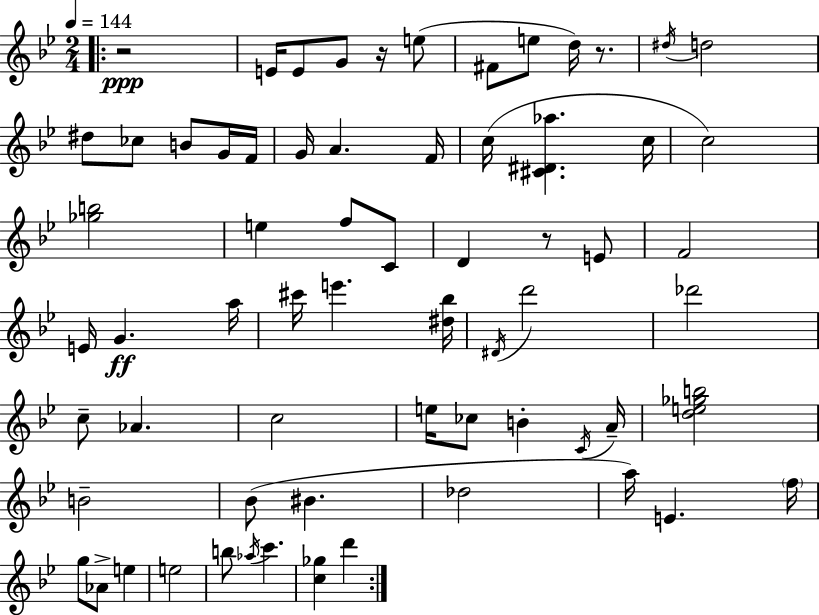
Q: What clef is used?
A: treble